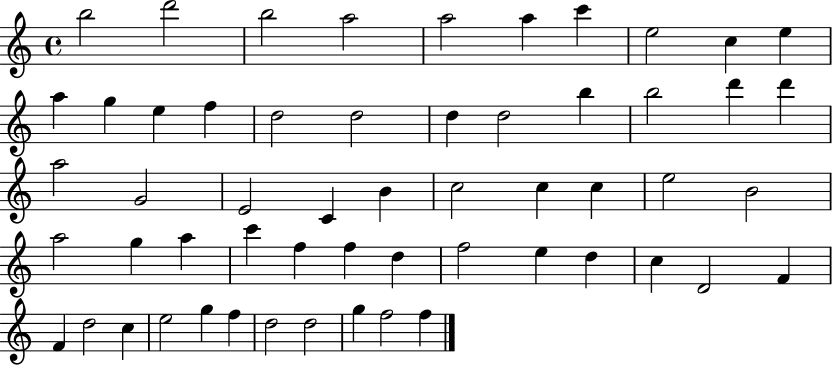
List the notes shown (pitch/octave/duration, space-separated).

B5/h D6/h B5/h A5/h A5/h A5/q C6/q E5/h C5/q E5/q A5/q G5/q E5/q F5/q D5/h D5/h D5/q D5/h B5/q B5/h D6/q D6/q A5/h G4/h E4/h C4/q B4/q C5/h C5/q C5/q E5/h B4/h A5/h G5/q A5/q C6/q F5/q F5/q D5/q F5/h E5/q D5/q C5/q D4/h F4/q F4/q D5/h C5/q E5/h G5/q F5/q D5/h D5/h G5/q F5/h F5/q